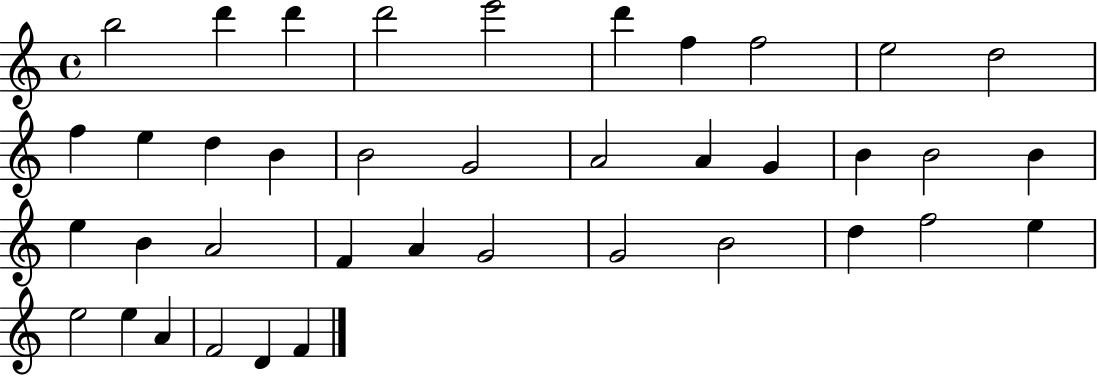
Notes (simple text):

B5/h D6/q D6/q D6/h E6/h D6/q F5/q F5/h E5/h D5/h F5/q E5/q D5/q B4/q B4/h G4/h A4/h A4/q G4/q B4/q B4/h B4/q E5/q B4/q A4/h F4/q A4/q G4/h G4/h B4/h D5/q F5/h E5/q E5/h E5/q A4/q F4/h D4/q F4/q